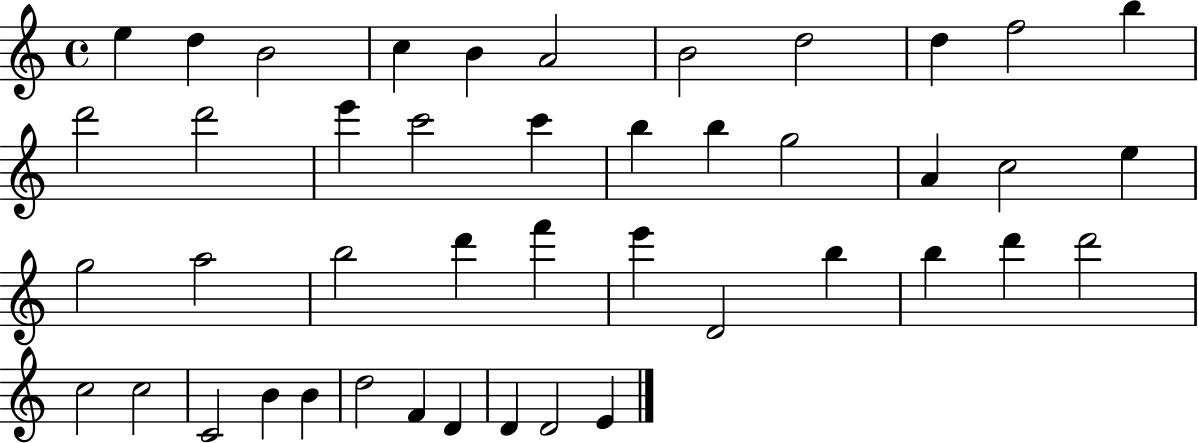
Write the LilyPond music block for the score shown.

{
  \clef treble
  \time 4/4
  \defaultTimeSignature
  \key c \major
  e''4 d''4 b'2 | c''4 b'4 a'2 | b'2 d''2 | d''4 f''2 b''4 | \break d'''2 d'''2 | e'''4 c'''2 c'''4 | b''4 b''4 g''2 | a'4 c''2 e''4 | \break g''2 a''2 | b''2 d'''4 f'''4 | e'''4 d'2 b''4 | b''4 d'''4 d'''2 | \break c''2 c''2 | c'2 b'4 b'4 | d''2 f'4 d'4 | d'4 d'2 e'4 | \break \bar "|."
}